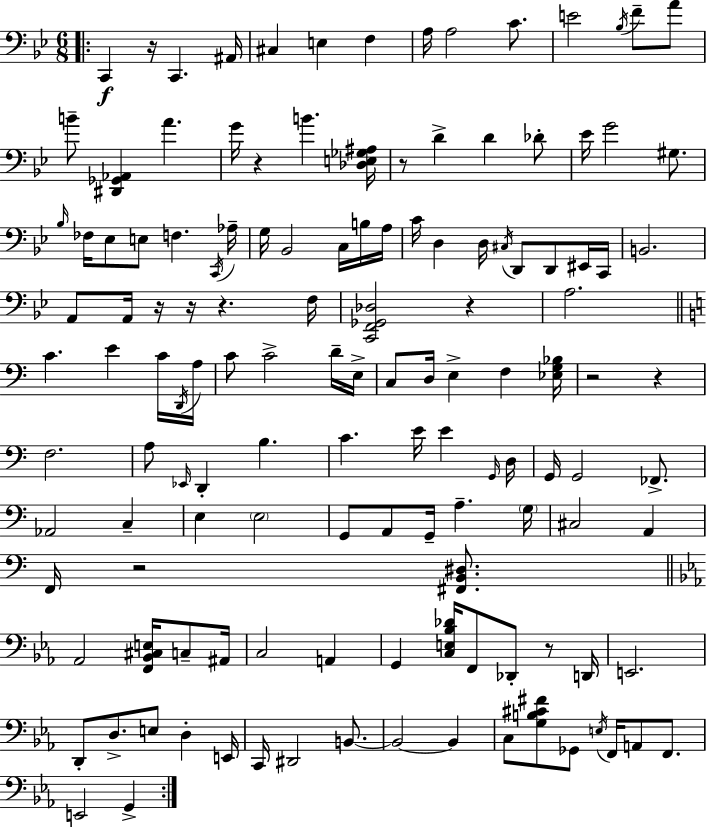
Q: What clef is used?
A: bass